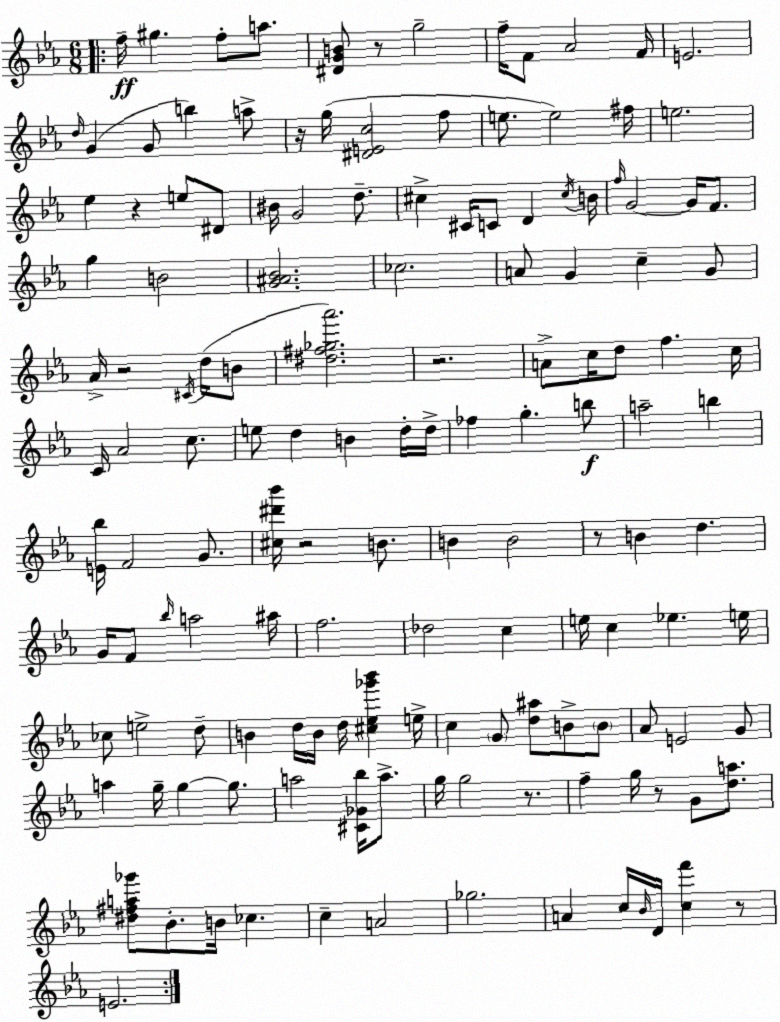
X:1
T:
M:6/8
L:1/8
K:Eb
|: !ff!!tenuto!f/2 ^g3 .f =a3/2 | [^DG=B] z !tenuto!g4 | !tenuto!f/2 F A4 F/2 | =E6 |
{d/2} (G2 G =b2) !accent!=a | z/2 (g/2 [^D=Ec]4 f | =e3/2 =e4) ^f/2 | =e6 |
e2 z2 =e ^D | ^B/2 G4 !tenuto!d3/2 | !accent!^c2 ^C/2 =C D2 {/^c/2} =B/2 | {f/2} G4- G/2 F3/2 |
g2 =B4 | [G^AB]6 | _c6 | =A G2 !tenuto!c2 G |
!accent!A/2 z4 {/^C/2} (d/2 =B | [^d^f_ga']6) | z6 | !accent!=A c/2 d f3 c/2 |
C/2 A4 c3/2 | =e d2 =B2 .d/2 !accent!d/2 | _f2 .g3 !f!=b | !tenuto!=a4 =b2 |
[=Eb]/2 F4 G3/2 | [^c^d'b']/2 z4 =B3/2 | =B2 =B4 | z =B2 d3 |
G/2 F {b/2} =a4 ^a/2 | f6 | _d4 c2 | =e/2 c2 _e3 =e/2 |
_c !accent!=e4 !tenuto!d | =B2 d/2 =B/2 d/2 [^ce_g'_b']2 !accent!=e/2 | c2 G [d^a] !accent!=B =B | A =E4 G |
=a2 !tenuto!g/2 g2- g3/2 | =a4 [^C_Gb]/2 !accent!=a3/2 | g/2 g4 z3/2 | !tenuto!f2 g/2 z G [d=a]3/2 |
[^d^f=a_g'] .B3/2 =B/2 _c3 | !tenuto!c2 =A4 | _g6 | =A2 c/2 {B/2} D/2 [cf']2 z |
=E6 :|